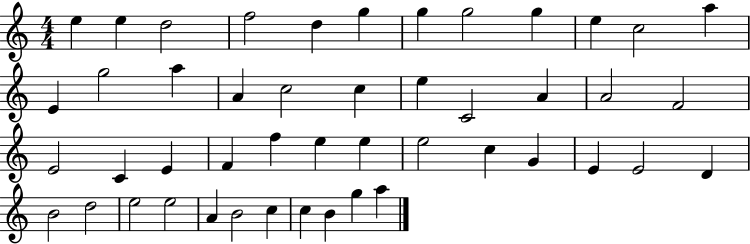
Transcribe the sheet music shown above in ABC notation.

X:1
T:
M:4/4
L:1/8
K:C
e2 e2 d4 | f4 d2 g2 | g2 g4 g2 | e2 c4 a2 |
E2 g4 a2 | A2 c4 c2 | e2 C4 A2 | A4 F4 |
E4 C2 E2 | F2 f2 e2 e2 | e4 c2 G2 | E2 E4 D2 |
B4 d4 | e4 e4 | A2 B4 c2 | c2 B2 g2 a2 |]